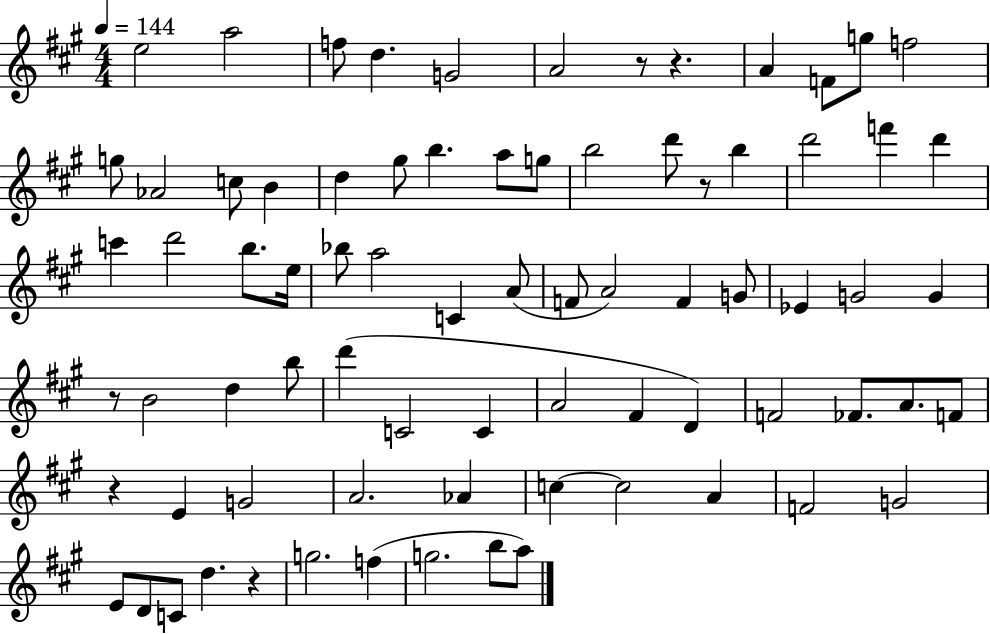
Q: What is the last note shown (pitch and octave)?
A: A5